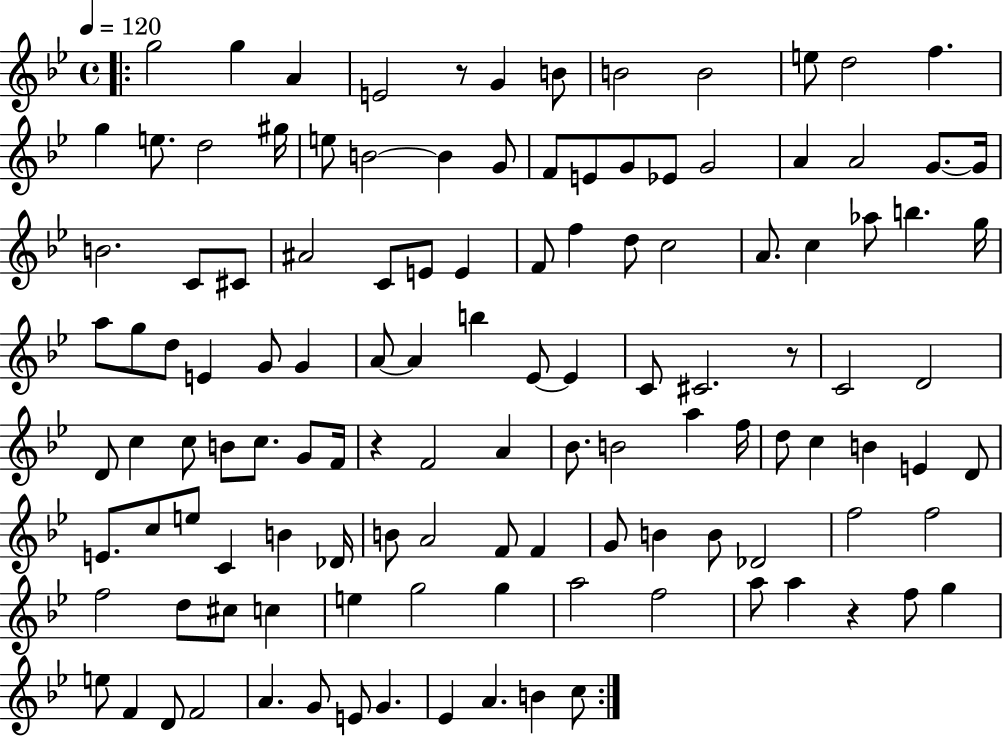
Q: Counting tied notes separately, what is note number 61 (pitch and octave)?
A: C5